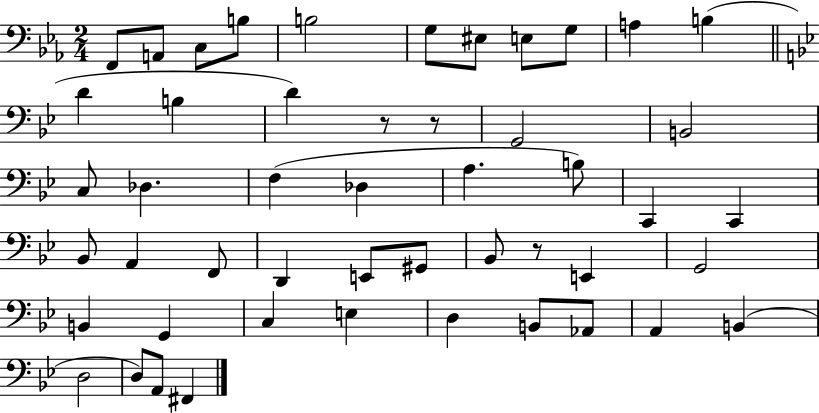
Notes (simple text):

F2/e A2/e C3/e B3/e B3/h G3/e E#3/e E3/e G3/e A3/q B3/q D4/q B3/q D4/q R/e R/e G2/h B2/h C3/e Db3/q. F3/q Db3/q A3/q. B3/e C2/q C2/q Bb2/e A2/q F2/e D2/q E2/e G#2/e Bb2/e R/e E2/q G2/h B2/q G2/q C3/q E3/q D3/q B2/e Ab2/e A2/q B2/q D3/h D3/e A2/e F#2/q